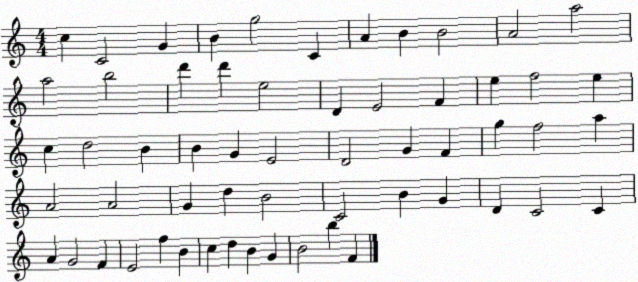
X:1
T:
M:4/4
L:1/8
K:C
c2 C4 G2 | B2 g4 C2 | A2 B2 B4 | A4 a4 |
a4 b4 | d'2 d'2 e4 | D2 E4 F2 | e2 f4 e2 |
c2 d4 B2 | B2 G2 E4 | D4 G2 F2 | g2 f4 a2 |
A4 A4 | G2 d2 B4 | C4 B2 G2 | D2 C4 C2 |
A2 G4 F2 | E4 f2 B2 | c2 d2 B2 G2 | B4 b2 F2 |]